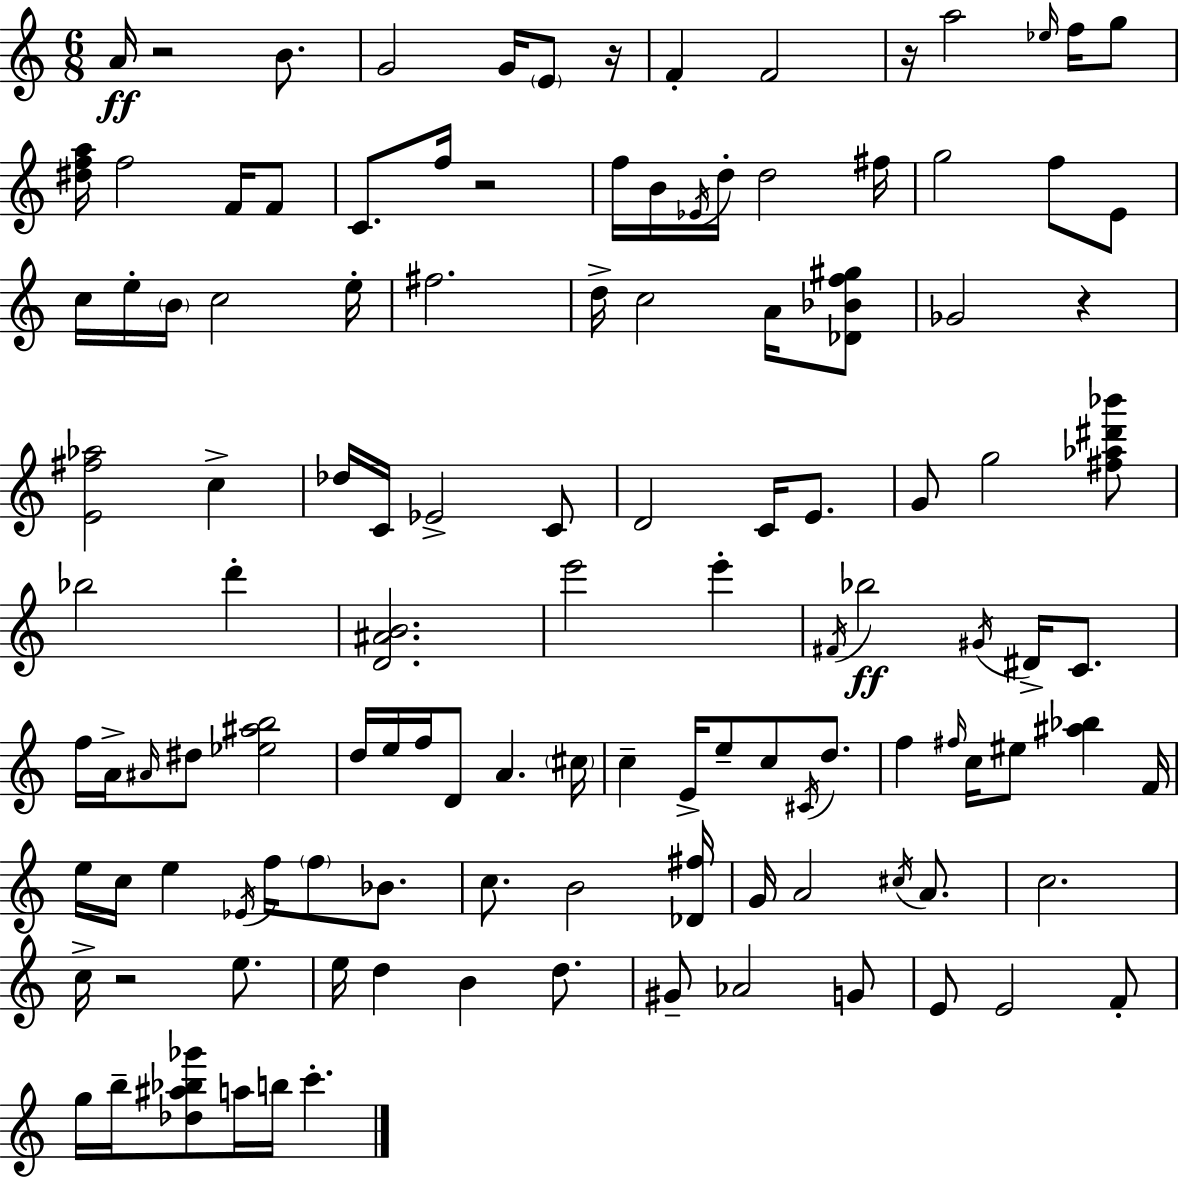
{
  \clef treble
  \numericTimeSignature
  \time 6/8
  \key c \major
  a'16\ff r2 b'8. | g'2 g'16 \parenthesize e'8 r16 | f'4-. f'2 | r16 a''2 \grace { ees''16 } f''16 g''8 | \break <dis'' f'' a''>16 f''2 f'16 f'8 | c'8. f''16 r2 | f''16 b'16 \acciaccatura { ees'16 } d''16-. d''2 fis''16 | g''2 f''8 e'8 | \break c''16 e''16-. \parenthesize b'16 c''2 e''16-. | fis''2. | d''16-> c''2 a'16 <des' bes' f'' gis''>8 | ges'2 r4 | \break <e' fis'' aes''>2 c''4-> | des''16 c'16 ees'2-> c'8 | d'2 c'16 e'8. | g'8 g''2 <fis'' aes'' dis''' bes'''>8 | \break bes''2 d'''4-. | <d' ais' b'>2. | e'''2 e'''4-. | \acciaccatura { fis'16 } bes''2\ff \acciaccatura { gis'16 } dis'16-> c'8. | \break f''16 a'16-> \grace { ais'16 } dis''8 <ees'' ais'' b''>2 | d''16 e''16 f''16 d'8 a'4. \parenthesize cis''16 | c''4-- e'16-> e''8-- c''8 \acciaccatura { cis'16 } d''8. | f''4 \grace { fis''16 } c''16 eis''8 <ais'' bes''>4 f'16 | \break e''16 c''16 e''4 \acciaccatura { ees'16 } f''16 \parenthesize f''8 bes'8. | c''8. b'2 <des' fis''>16 | g'16 a'2 \acciaccatura { cis''16 } a'8. | c''2. | \break c''16-> r2 e''8. | e''16 d''4 b'4 d''8. | gis'8-- aes'2 g'8 | e'8 e'2 f'8-. | \break g''16 b''16-- <des'' ais'' bes'' ges'''>8 a''16 b''16 c'''4.-. | \bar "|."
}